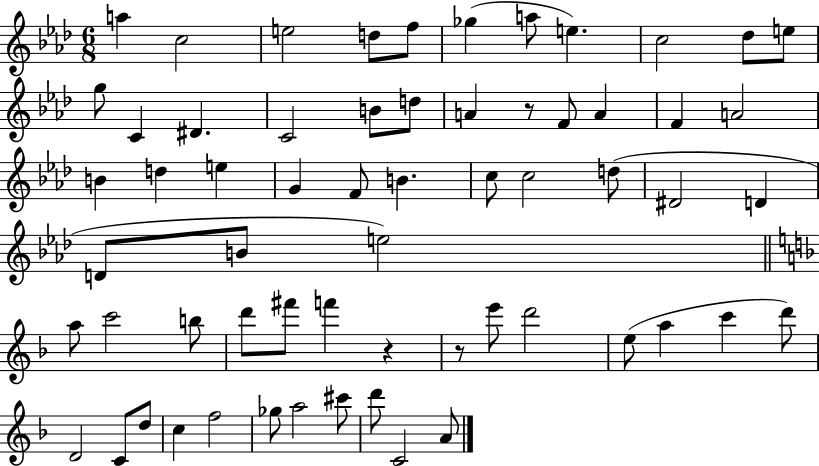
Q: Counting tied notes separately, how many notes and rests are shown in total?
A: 62